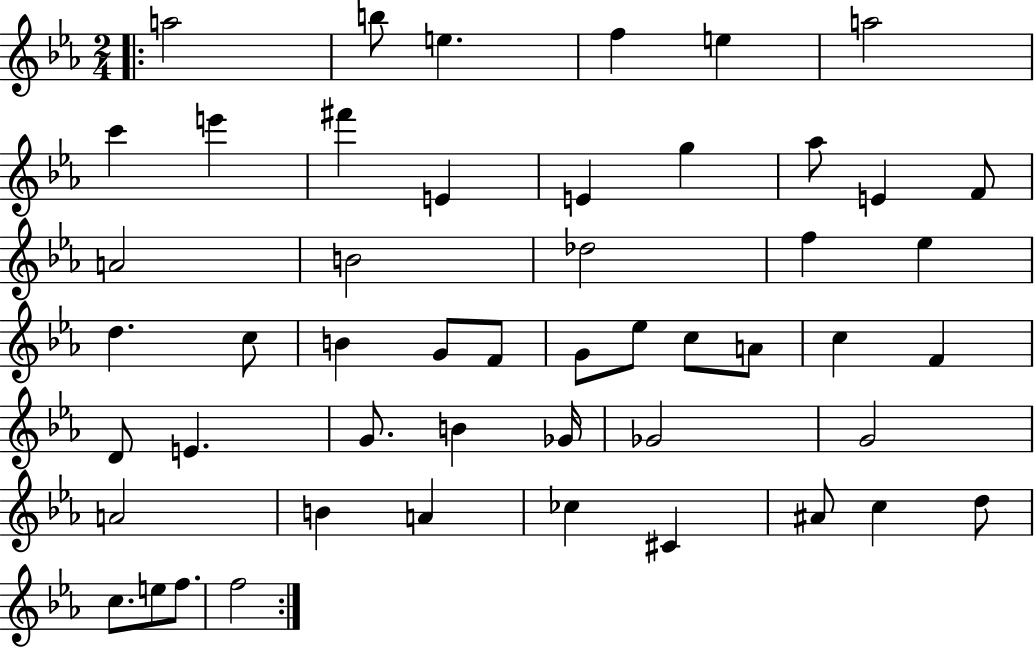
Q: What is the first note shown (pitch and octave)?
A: A5